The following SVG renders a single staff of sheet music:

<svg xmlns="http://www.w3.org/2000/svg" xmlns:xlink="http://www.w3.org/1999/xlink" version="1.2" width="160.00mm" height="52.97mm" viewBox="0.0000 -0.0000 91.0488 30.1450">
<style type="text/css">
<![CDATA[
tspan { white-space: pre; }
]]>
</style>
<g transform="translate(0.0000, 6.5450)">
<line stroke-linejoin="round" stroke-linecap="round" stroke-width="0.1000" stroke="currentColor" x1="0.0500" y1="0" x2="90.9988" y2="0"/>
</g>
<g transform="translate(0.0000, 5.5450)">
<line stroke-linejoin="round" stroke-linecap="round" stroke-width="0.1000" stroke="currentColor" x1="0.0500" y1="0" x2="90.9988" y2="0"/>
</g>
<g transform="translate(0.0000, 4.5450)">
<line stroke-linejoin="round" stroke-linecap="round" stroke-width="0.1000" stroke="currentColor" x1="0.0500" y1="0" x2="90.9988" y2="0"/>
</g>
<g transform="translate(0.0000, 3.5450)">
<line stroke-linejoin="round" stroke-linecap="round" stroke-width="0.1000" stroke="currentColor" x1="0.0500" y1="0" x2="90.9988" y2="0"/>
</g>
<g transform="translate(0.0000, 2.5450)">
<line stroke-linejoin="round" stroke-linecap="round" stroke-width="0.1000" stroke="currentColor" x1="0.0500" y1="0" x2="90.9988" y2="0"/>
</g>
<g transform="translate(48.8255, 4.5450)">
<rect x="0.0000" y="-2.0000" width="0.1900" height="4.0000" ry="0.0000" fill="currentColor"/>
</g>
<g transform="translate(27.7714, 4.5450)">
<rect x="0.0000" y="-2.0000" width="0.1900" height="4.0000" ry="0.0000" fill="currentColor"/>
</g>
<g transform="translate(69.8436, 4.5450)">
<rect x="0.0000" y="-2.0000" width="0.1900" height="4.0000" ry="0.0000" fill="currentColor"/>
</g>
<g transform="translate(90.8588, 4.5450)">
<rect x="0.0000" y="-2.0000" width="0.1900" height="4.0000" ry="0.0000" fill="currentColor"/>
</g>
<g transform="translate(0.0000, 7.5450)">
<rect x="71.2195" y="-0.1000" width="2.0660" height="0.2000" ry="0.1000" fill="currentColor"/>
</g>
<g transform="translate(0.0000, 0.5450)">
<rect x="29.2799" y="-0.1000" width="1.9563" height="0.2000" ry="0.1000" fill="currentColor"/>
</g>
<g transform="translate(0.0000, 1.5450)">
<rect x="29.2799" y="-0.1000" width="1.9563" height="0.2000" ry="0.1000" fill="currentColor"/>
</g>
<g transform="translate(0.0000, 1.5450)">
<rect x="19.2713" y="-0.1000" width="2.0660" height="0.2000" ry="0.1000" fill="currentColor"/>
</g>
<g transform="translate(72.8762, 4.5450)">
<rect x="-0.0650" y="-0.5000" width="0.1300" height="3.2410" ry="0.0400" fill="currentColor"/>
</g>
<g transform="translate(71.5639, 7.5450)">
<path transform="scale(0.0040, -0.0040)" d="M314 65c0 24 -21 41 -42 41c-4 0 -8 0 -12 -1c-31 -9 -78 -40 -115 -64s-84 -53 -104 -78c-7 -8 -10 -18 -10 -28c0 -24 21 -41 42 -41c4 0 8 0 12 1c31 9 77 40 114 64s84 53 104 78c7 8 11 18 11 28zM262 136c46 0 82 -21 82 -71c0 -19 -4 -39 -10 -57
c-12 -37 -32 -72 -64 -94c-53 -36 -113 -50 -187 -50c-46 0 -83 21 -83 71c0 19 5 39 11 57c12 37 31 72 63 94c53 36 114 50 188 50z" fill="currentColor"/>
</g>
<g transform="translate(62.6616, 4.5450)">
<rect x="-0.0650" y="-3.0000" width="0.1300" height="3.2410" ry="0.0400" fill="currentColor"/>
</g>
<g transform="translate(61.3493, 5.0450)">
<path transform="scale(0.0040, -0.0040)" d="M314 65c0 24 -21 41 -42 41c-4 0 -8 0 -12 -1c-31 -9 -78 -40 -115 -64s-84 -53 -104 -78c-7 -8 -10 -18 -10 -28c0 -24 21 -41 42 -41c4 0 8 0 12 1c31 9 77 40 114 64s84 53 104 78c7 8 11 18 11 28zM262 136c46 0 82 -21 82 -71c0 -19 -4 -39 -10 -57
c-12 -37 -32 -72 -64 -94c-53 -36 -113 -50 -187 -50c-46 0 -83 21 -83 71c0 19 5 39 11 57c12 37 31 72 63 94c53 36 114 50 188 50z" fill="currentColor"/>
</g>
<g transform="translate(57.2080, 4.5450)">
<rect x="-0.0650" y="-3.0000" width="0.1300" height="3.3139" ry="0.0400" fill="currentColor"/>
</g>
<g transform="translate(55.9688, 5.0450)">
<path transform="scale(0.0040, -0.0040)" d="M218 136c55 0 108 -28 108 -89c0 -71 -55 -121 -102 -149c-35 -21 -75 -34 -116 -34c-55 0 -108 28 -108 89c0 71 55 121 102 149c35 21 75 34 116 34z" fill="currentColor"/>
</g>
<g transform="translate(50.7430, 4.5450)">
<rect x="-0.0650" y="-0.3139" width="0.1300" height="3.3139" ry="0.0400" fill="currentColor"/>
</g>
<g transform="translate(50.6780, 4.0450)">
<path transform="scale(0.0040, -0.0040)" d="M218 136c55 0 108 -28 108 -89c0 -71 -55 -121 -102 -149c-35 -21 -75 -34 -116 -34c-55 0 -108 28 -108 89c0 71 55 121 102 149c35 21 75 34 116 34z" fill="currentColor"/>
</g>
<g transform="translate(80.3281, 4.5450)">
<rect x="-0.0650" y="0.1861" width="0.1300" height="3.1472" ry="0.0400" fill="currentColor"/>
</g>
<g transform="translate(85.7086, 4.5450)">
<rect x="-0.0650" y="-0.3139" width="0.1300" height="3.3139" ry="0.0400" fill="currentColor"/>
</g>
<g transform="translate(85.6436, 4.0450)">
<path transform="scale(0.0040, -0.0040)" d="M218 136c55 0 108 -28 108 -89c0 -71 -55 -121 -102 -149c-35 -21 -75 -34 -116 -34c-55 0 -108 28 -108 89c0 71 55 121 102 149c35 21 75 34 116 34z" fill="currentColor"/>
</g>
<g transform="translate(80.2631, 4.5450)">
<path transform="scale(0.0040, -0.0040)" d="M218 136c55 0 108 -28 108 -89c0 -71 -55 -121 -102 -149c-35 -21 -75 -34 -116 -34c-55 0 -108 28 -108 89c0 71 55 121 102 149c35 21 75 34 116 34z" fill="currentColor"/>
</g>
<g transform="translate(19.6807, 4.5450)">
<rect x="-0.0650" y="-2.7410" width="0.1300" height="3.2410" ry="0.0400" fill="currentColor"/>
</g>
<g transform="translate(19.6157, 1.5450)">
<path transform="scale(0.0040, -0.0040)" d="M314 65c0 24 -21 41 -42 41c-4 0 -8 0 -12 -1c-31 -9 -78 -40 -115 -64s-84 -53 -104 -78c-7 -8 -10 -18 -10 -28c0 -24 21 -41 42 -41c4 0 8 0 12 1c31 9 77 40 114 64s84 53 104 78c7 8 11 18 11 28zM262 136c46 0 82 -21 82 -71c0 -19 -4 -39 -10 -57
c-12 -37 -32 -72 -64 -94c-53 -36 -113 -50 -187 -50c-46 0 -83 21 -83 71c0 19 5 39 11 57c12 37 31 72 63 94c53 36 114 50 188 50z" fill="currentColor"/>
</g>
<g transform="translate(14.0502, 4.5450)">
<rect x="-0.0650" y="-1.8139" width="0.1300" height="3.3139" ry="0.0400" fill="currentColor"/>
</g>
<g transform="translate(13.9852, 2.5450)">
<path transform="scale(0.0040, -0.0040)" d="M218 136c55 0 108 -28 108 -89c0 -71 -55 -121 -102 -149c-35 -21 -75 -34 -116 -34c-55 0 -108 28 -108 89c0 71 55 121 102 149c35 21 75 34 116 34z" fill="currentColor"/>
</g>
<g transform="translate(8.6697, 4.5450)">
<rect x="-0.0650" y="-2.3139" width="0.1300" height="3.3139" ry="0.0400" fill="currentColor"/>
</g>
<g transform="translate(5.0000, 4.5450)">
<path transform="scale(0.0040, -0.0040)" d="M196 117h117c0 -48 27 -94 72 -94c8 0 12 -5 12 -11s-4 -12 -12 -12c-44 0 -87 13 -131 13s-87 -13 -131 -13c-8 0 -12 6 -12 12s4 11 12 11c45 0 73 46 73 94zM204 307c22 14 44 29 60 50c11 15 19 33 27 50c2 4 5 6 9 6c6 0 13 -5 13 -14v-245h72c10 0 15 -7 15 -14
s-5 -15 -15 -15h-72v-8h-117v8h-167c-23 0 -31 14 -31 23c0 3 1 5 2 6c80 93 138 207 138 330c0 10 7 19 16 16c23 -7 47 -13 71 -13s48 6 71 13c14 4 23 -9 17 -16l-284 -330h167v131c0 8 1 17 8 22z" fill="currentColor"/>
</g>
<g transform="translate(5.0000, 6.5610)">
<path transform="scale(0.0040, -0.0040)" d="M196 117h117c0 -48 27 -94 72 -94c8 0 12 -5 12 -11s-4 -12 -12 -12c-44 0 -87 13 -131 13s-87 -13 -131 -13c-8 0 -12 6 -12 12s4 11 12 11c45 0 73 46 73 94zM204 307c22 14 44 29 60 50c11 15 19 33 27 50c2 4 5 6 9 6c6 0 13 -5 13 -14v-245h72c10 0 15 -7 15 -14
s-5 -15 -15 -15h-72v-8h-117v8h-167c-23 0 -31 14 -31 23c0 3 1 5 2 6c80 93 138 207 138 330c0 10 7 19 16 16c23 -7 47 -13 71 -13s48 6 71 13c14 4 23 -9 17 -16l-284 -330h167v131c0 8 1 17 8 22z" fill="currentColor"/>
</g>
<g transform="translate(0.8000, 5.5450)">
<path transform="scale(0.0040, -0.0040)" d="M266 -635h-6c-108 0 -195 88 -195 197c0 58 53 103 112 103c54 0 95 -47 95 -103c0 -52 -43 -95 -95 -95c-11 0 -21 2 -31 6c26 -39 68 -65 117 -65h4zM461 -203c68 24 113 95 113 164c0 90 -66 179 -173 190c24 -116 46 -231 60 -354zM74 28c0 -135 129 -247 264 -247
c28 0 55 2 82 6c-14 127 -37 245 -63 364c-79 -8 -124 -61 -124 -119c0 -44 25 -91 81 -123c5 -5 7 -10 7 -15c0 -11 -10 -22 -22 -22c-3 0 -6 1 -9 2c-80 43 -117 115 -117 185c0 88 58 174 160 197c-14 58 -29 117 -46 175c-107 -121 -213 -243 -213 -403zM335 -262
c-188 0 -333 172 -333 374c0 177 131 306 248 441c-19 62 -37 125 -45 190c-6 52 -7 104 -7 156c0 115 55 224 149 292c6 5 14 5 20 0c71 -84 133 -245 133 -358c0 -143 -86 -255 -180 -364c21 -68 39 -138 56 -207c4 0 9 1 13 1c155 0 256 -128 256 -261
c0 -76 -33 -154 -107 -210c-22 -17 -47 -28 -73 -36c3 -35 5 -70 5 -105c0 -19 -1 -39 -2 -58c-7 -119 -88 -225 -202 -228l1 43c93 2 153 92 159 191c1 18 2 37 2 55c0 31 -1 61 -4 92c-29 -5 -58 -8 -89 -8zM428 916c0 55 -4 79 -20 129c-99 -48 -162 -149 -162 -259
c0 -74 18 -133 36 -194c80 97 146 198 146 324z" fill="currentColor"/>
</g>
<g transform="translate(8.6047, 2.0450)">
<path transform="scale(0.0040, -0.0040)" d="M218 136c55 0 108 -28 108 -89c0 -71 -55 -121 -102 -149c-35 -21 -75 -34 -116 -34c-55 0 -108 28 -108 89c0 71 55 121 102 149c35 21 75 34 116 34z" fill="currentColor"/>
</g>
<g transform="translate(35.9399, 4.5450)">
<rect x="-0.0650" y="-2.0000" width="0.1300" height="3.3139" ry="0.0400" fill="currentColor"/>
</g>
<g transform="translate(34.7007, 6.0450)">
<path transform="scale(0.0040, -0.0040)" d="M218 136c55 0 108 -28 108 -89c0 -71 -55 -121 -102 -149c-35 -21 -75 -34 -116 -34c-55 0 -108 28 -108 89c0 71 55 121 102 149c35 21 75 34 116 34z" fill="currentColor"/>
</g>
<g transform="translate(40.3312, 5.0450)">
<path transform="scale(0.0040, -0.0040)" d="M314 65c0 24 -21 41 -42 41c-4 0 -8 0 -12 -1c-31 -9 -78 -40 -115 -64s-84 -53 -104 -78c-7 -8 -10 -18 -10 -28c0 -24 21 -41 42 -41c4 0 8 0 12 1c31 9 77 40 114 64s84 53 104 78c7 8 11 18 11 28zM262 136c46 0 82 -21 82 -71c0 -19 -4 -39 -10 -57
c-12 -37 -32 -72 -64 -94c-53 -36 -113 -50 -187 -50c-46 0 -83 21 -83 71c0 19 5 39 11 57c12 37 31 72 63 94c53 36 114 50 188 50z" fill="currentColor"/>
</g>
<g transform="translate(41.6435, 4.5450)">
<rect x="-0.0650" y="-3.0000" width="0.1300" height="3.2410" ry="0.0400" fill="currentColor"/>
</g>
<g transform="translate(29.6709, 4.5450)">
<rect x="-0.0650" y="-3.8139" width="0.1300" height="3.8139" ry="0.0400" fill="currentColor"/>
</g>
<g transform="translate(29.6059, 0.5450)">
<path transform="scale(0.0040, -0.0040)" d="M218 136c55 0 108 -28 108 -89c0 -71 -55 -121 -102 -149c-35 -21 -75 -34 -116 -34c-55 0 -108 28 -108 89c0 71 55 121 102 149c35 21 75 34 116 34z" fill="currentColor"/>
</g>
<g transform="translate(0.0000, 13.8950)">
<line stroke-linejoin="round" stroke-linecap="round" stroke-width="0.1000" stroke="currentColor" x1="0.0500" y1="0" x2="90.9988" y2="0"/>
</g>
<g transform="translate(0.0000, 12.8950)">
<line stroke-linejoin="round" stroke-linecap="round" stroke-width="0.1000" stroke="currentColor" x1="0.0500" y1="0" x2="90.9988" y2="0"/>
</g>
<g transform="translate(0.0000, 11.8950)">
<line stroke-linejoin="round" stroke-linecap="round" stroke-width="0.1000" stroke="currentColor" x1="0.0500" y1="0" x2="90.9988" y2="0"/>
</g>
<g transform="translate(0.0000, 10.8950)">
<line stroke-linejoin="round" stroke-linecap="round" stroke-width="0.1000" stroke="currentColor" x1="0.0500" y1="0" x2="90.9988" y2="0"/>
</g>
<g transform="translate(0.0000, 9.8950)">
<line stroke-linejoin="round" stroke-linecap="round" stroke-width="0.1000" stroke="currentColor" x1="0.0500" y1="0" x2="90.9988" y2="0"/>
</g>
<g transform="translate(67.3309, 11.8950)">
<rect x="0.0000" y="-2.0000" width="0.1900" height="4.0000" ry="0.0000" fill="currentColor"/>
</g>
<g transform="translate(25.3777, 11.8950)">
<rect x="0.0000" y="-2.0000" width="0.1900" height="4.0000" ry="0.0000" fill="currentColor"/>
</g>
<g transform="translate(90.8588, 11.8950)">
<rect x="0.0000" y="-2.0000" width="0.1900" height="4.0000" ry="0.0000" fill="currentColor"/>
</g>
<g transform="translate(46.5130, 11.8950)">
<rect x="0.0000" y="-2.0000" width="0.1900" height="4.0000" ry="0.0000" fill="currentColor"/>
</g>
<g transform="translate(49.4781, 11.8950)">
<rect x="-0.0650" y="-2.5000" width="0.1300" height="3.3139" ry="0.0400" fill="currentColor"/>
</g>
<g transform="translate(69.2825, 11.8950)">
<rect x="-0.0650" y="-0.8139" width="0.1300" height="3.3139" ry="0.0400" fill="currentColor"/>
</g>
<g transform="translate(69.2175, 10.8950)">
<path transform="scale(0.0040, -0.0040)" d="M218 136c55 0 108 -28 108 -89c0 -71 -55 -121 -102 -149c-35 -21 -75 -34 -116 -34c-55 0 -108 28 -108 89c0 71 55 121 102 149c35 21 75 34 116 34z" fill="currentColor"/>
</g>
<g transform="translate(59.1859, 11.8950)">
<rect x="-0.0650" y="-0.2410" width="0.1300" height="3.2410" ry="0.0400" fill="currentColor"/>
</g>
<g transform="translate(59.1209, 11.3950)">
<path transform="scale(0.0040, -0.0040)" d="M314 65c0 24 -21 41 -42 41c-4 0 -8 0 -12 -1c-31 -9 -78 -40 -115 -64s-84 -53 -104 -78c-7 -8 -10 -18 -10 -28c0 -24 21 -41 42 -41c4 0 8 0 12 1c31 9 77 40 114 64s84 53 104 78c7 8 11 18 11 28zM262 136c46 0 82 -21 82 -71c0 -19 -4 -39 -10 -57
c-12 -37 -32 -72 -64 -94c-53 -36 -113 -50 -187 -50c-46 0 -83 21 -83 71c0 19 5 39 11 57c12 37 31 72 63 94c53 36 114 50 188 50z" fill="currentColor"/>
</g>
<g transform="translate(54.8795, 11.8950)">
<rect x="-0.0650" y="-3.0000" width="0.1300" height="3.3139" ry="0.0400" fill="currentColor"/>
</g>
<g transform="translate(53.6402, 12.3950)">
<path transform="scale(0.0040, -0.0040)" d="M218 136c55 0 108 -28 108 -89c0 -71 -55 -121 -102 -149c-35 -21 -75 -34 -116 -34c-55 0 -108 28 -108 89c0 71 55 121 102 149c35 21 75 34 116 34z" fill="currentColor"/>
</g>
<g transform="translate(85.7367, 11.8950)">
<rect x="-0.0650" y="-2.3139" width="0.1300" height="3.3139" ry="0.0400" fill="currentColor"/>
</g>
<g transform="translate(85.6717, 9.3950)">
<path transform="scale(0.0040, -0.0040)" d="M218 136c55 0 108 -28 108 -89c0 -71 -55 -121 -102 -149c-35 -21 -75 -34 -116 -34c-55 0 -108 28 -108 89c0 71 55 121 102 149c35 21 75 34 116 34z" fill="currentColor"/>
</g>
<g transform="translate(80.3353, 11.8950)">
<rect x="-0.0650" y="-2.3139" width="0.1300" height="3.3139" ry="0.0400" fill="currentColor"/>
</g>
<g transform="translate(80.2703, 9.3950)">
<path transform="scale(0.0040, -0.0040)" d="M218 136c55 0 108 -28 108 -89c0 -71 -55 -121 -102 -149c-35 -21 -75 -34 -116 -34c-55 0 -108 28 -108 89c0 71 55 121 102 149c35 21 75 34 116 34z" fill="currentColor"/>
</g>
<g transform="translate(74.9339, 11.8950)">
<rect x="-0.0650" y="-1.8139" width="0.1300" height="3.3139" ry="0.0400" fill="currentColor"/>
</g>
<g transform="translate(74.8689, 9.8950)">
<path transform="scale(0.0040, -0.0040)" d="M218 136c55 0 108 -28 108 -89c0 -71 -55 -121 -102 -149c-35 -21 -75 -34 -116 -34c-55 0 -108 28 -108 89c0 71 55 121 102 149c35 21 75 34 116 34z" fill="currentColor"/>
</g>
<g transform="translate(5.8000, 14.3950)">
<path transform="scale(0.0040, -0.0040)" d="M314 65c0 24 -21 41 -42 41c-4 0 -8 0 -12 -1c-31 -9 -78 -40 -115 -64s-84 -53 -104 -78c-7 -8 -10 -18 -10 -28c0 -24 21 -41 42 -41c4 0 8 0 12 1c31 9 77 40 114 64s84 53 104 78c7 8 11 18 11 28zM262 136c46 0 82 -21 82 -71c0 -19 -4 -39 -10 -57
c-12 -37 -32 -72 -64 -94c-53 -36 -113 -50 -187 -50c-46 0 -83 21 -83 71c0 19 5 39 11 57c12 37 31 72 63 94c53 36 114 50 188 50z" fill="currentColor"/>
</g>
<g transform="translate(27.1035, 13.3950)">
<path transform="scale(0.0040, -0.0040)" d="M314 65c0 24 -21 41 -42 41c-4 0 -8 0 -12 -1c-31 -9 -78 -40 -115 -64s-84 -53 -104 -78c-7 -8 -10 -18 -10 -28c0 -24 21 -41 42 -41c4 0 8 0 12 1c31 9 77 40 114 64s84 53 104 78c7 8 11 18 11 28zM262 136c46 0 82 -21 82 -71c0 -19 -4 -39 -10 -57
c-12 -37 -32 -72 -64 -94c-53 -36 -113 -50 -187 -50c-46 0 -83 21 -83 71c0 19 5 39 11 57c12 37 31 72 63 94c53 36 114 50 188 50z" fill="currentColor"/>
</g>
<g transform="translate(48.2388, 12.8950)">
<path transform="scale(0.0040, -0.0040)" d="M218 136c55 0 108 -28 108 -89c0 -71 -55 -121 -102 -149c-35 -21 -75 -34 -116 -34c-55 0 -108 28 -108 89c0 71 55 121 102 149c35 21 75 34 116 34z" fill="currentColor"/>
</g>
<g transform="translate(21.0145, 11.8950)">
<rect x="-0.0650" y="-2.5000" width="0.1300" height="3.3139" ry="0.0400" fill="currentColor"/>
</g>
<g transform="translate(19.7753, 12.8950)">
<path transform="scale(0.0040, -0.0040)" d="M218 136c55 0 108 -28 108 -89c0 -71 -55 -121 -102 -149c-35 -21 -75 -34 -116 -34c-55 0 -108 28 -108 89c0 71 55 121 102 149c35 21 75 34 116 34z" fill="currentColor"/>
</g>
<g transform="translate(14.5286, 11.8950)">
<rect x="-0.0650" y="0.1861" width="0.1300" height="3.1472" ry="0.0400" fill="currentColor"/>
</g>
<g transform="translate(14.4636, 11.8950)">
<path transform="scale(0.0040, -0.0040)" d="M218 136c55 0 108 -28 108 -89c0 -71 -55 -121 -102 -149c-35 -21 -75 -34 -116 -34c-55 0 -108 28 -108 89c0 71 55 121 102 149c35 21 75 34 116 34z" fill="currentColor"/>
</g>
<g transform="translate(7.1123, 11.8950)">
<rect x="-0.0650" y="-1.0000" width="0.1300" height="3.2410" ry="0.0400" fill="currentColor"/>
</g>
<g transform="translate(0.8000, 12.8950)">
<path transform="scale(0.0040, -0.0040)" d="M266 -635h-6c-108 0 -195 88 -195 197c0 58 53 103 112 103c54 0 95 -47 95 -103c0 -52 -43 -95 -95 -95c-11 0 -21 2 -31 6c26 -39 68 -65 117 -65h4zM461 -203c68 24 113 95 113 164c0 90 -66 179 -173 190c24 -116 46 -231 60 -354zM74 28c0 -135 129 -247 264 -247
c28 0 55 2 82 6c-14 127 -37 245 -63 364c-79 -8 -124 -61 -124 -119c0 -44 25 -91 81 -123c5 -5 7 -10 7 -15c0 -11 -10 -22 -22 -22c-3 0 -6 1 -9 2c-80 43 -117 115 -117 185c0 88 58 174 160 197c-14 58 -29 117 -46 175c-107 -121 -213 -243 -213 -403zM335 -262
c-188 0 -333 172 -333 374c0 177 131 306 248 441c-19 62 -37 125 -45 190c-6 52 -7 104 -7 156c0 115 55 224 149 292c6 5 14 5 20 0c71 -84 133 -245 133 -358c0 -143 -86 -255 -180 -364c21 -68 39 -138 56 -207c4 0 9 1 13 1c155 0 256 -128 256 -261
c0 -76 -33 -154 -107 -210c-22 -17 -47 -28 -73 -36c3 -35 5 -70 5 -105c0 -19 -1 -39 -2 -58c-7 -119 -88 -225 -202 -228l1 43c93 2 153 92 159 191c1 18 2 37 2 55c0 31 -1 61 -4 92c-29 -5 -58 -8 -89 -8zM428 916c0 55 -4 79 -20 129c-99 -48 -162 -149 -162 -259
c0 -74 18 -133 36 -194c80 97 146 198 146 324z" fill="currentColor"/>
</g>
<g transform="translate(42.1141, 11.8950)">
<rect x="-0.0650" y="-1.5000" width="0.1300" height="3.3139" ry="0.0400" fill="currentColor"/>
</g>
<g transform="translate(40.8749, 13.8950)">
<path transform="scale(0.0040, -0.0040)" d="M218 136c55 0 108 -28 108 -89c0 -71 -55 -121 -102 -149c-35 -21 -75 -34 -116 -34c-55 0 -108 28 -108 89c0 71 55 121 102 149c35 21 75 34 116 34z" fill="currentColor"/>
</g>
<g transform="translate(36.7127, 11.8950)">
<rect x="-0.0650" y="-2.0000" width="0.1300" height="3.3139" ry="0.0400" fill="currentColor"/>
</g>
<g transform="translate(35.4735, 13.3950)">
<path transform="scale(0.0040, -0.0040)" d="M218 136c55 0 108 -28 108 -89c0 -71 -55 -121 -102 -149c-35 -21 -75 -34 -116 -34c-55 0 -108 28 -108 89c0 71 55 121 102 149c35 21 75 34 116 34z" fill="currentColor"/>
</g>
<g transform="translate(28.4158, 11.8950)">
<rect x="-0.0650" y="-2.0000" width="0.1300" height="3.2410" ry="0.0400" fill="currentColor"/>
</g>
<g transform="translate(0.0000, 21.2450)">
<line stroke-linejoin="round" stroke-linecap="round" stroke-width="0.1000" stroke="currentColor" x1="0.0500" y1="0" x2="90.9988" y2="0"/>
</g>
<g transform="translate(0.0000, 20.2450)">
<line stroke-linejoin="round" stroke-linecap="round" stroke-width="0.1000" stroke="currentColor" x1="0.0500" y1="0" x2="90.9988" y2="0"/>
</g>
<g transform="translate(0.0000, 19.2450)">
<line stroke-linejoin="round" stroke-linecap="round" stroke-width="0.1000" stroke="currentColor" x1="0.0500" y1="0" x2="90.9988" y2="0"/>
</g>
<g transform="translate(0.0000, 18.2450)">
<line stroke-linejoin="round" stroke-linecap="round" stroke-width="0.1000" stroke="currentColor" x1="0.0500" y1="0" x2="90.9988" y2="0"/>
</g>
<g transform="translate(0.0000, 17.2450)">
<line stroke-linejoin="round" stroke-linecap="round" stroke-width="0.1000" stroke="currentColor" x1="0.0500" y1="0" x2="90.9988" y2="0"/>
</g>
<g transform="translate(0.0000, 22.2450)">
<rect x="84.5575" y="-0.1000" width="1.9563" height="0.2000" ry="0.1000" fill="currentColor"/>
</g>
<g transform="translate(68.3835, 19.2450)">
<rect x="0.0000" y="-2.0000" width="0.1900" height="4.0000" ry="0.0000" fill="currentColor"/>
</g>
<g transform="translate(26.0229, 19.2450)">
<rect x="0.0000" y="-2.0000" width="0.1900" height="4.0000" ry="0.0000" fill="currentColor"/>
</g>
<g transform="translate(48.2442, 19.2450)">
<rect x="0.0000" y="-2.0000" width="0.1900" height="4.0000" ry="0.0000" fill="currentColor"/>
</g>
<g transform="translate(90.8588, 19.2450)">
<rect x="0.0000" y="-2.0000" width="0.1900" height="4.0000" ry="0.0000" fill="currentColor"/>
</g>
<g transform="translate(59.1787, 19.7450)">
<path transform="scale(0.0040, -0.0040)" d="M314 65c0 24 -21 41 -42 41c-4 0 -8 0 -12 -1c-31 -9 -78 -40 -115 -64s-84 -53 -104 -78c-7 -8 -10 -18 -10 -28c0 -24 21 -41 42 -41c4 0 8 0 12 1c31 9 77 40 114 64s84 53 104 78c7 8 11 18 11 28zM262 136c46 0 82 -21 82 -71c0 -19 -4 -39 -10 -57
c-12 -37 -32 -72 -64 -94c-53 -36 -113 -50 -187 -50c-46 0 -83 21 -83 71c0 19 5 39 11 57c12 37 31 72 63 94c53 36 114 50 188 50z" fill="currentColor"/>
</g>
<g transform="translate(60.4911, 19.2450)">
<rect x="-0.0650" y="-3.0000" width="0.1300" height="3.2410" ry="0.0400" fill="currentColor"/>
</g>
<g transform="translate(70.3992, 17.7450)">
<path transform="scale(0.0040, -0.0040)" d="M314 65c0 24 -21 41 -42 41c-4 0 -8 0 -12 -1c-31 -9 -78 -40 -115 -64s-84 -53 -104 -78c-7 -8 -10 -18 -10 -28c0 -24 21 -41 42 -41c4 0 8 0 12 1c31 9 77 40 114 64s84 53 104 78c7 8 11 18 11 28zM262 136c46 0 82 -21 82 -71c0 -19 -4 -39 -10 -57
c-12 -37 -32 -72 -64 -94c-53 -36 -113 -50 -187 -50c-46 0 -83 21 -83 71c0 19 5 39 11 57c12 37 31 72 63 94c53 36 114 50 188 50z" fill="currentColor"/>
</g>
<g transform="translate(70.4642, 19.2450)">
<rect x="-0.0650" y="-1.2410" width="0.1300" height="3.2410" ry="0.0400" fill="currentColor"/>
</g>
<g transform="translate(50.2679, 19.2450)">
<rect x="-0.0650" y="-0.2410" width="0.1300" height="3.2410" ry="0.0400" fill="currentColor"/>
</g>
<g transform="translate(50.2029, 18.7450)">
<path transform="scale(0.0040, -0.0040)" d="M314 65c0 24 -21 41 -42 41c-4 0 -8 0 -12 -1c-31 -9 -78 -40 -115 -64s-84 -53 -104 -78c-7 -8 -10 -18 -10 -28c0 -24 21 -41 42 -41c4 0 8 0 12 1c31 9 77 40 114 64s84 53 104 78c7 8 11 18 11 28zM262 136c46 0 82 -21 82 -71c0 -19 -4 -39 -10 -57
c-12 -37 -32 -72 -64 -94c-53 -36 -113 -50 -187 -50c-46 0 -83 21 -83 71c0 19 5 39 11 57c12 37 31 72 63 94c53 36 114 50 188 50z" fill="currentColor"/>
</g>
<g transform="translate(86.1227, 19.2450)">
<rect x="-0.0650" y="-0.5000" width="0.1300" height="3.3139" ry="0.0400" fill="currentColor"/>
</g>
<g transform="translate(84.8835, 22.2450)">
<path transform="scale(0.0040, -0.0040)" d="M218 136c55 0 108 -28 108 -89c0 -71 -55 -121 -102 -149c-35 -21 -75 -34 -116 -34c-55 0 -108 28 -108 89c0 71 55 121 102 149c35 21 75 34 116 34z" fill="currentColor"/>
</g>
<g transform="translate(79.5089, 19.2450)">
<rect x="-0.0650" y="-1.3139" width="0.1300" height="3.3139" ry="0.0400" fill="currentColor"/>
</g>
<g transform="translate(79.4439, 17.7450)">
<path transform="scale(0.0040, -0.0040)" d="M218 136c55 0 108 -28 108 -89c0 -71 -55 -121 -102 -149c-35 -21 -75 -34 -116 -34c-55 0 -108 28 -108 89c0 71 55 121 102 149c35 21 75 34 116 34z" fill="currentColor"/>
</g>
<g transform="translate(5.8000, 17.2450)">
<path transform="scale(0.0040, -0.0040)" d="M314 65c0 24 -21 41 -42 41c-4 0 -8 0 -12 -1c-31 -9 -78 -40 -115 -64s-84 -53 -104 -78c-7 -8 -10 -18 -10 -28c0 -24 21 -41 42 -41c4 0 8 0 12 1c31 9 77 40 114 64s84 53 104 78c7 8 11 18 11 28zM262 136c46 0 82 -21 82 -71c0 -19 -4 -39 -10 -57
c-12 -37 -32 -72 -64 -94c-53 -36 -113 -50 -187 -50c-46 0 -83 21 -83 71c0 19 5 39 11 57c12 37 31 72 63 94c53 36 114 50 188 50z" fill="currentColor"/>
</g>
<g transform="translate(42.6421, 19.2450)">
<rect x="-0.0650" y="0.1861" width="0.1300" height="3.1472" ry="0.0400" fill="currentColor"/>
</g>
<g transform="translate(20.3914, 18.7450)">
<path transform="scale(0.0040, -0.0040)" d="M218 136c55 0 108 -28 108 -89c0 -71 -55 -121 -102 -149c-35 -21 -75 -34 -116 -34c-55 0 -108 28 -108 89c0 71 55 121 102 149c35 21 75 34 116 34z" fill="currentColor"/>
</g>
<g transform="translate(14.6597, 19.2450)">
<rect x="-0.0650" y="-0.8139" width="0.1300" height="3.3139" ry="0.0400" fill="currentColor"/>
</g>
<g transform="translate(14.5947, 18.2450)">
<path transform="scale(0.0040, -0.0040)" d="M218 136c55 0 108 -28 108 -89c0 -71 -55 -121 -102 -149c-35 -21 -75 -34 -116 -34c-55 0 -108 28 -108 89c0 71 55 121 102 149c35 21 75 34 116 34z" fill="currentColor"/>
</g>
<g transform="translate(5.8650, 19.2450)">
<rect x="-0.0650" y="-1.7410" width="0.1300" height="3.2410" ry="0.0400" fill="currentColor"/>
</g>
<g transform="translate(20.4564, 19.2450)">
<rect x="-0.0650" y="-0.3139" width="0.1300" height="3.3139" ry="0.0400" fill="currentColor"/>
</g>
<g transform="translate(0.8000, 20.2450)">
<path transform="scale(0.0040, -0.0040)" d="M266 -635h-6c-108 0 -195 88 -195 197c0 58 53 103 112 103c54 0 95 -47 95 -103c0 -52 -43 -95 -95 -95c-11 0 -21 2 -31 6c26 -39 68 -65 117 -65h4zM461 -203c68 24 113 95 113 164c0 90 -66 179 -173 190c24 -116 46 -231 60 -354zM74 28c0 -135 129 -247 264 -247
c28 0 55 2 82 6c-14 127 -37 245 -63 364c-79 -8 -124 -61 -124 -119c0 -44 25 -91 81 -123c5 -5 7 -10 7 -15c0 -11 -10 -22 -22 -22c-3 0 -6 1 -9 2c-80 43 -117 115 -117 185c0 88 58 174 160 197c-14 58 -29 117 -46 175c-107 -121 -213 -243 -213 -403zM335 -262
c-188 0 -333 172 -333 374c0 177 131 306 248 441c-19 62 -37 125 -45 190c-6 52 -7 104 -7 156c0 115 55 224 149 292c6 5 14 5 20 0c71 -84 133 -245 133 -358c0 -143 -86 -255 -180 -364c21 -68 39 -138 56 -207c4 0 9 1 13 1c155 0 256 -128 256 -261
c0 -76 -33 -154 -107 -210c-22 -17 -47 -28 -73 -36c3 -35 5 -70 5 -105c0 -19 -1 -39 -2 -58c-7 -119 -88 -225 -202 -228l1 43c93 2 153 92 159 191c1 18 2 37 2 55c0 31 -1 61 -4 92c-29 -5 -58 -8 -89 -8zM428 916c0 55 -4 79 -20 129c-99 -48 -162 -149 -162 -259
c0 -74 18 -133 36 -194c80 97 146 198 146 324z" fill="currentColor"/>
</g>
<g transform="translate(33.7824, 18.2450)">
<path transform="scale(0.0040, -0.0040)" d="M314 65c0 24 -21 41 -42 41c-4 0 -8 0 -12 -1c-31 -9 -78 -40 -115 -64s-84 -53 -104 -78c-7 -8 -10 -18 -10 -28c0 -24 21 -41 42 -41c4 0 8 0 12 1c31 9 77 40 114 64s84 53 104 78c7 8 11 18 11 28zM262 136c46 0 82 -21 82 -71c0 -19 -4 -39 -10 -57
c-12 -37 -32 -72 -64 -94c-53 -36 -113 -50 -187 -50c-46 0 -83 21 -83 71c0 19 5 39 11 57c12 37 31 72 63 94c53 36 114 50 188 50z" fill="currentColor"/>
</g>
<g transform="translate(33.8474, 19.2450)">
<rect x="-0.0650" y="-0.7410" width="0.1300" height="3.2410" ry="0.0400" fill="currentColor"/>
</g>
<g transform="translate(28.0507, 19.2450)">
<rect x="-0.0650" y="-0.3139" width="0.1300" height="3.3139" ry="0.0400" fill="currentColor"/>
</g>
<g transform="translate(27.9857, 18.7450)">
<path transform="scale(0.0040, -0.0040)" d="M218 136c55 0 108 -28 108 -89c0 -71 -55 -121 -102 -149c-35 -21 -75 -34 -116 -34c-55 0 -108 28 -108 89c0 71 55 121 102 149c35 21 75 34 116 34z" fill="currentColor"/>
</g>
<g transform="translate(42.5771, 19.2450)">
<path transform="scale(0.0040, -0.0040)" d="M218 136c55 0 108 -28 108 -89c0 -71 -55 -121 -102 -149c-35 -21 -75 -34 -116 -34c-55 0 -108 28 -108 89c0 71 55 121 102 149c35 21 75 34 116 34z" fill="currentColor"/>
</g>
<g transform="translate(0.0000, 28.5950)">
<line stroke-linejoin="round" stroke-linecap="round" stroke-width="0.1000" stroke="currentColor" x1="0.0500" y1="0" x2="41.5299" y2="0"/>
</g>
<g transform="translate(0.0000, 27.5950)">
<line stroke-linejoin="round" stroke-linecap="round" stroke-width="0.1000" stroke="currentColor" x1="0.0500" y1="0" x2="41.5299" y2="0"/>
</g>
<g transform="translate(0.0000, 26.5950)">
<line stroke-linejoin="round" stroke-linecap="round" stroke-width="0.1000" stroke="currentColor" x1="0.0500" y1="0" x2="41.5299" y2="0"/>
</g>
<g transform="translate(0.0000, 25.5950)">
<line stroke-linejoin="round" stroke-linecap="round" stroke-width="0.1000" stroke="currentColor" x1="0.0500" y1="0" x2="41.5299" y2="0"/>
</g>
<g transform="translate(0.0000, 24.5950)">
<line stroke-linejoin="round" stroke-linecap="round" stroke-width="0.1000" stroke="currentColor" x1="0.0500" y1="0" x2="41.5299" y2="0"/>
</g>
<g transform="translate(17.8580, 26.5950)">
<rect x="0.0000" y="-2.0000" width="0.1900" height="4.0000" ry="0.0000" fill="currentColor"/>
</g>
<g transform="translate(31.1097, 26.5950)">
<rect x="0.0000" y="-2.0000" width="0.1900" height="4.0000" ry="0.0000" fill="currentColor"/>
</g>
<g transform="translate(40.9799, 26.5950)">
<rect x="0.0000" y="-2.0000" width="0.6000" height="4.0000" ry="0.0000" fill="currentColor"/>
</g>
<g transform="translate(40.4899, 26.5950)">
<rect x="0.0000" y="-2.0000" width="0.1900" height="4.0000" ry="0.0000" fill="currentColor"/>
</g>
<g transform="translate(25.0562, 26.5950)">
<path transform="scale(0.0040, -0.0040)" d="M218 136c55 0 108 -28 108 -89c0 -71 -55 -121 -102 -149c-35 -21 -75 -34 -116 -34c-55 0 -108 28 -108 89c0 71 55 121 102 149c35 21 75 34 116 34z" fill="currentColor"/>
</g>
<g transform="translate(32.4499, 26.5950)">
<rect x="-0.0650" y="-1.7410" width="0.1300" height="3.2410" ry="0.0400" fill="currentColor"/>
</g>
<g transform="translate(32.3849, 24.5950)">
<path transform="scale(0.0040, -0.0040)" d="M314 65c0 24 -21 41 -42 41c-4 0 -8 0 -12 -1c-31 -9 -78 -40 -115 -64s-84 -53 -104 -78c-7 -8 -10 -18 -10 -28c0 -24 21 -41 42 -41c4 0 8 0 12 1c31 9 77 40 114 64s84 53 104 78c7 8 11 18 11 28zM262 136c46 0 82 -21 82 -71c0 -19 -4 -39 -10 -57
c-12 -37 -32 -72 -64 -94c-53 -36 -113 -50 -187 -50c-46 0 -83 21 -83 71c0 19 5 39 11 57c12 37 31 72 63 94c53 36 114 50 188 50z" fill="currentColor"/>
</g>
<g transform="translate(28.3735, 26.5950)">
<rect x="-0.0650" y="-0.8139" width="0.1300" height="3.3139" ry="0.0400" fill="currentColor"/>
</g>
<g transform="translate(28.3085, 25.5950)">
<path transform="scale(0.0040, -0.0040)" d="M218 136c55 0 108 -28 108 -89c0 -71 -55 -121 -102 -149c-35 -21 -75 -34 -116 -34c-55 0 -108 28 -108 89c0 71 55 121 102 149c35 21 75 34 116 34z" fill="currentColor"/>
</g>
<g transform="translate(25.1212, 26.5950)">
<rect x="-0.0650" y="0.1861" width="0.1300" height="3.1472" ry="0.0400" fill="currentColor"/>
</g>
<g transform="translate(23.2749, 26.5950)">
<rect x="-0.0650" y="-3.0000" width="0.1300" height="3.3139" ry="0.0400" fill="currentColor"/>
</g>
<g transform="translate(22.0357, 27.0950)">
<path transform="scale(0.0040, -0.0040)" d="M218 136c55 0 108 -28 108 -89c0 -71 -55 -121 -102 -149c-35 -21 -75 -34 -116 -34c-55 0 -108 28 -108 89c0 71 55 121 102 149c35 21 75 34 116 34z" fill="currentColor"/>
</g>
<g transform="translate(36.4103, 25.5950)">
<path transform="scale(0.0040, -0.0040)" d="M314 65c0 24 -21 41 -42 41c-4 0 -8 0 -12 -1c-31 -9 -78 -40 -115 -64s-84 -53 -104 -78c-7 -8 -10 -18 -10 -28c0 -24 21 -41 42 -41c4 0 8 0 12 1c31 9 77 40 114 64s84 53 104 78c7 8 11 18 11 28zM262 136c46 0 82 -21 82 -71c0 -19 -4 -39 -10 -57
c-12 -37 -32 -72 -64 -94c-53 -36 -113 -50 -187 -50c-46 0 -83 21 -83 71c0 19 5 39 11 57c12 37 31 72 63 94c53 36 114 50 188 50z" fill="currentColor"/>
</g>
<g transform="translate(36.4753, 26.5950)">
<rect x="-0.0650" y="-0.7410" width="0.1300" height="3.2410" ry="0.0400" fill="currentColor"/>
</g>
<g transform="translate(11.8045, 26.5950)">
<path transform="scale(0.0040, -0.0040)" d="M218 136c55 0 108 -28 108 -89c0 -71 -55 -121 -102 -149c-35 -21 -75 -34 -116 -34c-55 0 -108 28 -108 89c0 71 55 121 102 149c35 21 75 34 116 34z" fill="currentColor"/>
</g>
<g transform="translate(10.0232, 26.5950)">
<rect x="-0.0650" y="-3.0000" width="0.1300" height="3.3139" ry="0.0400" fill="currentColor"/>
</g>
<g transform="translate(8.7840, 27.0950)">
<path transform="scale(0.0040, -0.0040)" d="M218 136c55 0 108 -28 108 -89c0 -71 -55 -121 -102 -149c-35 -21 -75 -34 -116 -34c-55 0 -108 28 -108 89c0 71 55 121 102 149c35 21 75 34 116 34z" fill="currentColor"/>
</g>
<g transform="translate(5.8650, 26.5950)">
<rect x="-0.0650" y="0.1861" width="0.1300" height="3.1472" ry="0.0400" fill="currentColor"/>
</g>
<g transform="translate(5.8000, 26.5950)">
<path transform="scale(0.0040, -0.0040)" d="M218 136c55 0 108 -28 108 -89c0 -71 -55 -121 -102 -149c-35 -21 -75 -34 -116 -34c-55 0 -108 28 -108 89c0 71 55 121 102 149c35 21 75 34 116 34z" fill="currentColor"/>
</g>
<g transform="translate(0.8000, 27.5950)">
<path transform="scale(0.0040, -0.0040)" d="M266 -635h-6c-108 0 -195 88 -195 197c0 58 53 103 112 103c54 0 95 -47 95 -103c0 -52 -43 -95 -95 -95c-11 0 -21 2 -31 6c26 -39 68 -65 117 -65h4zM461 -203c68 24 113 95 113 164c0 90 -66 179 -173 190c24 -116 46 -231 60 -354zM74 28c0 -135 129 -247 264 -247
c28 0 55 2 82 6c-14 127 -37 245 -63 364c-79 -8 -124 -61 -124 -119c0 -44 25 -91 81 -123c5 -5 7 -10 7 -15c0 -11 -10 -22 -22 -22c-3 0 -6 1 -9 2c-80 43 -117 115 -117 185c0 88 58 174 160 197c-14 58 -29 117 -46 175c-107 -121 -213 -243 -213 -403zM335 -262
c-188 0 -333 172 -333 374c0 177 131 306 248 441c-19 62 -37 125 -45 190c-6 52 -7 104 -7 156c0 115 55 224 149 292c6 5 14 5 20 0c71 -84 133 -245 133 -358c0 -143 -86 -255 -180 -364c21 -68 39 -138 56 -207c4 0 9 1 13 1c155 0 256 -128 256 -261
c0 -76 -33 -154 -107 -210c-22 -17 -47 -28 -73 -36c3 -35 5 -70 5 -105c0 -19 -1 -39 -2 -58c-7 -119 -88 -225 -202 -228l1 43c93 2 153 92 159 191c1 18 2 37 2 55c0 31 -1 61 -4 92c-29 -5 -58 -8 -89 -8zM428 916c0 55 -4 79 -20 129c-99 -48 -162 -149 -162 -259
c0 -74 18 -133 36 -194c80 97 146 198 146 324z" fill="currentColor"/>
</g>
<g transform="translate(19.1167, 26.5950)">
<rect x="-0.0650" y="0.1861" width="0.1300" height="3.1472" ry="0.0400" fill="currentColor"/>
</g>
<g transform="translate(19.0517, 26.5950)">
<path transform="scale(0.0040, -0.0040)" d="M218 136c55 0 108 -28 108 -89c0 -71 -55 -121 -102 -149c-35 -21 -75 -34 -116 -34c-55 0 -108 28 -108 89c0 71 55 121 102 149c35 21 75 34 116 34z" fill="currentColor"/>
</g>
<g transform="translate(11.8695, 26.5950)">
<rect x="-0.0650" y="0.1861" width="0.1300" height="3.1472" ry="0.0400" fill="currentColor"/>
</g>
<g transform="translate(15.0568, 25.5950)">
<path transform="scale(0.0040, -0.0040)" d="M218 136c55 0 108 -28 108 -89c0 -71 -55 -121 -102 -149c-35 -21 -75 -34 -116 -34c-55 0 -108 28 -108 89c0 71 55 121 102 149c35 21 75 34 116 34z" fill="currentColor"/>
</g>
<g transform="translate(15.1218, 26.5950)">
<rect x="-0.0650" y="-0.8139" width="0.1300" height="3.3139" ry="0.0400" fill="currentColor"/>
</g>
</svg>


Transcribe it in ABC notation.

X:1
T:
M:4/4
L:1/8
K:C
g2 f2 a4 | c'2 F2 A4 | c2 A2 A4 | C4 B2 c2 |
D4 B2 G2 | F4 F2 E2 | G2 A2 c4 | d2 f2 g2 g2 |
f4 d2 c2 | c2 d4 B2 | c4 A4 | e4 e2 C2 |
B2 A2 B2 d2 | B2 A2 B2 d2 | f4 d4 |]